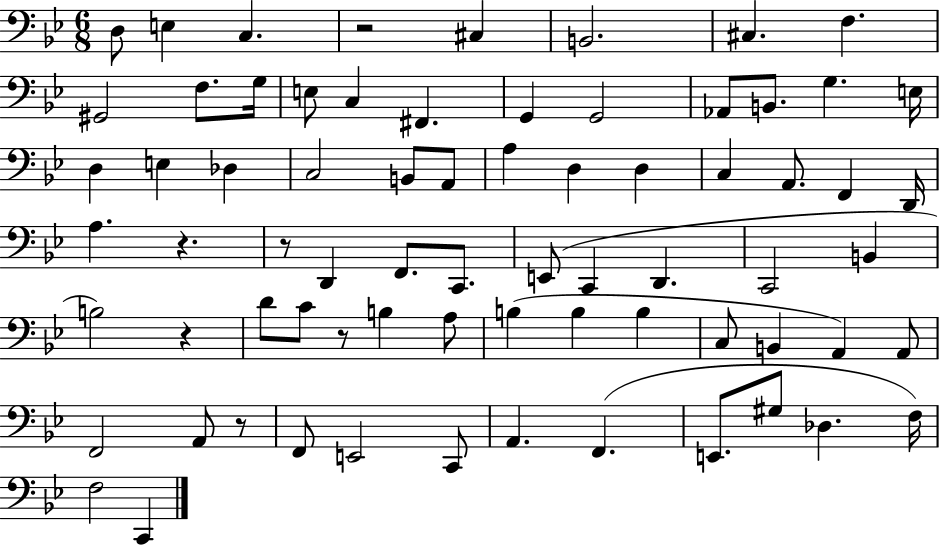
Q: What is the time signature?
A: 6/8